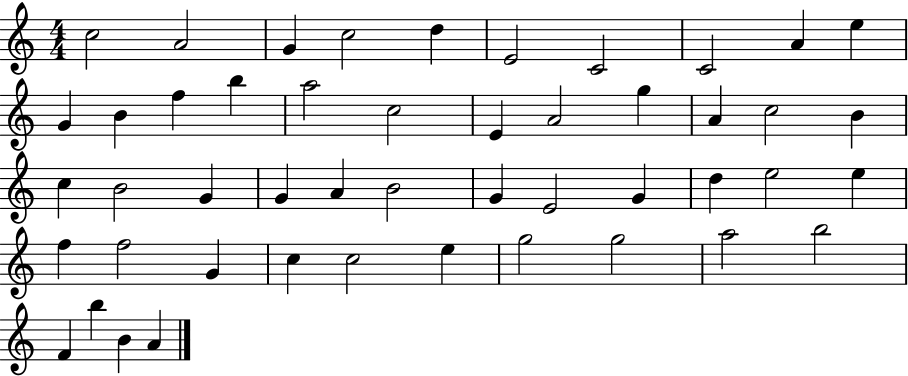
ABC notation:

X:1
T:
M:4/4
L:1/8
K:C
c4 A4 | G2 c4 d2 | E4 C4 | C4 A2 e2 |
G2 B2 f2 b2 | a4 c4 | E2 A4 g2 | A2 c4 B2 |
c2 B4 G2 | G2 A2 B4 | G2 E4 G2 | d2 e4 e2 |
f2 f4 G2 | c2 c4 e2 | g4 g4 | a4 b4 |
F2 b2 B2 A2 |]